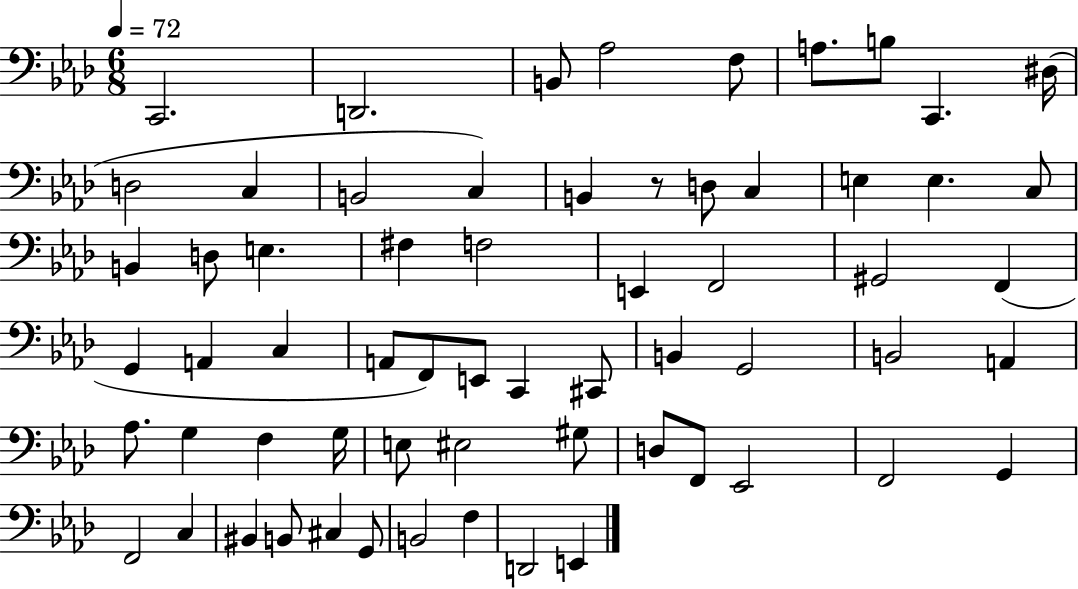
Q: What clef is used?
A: bass